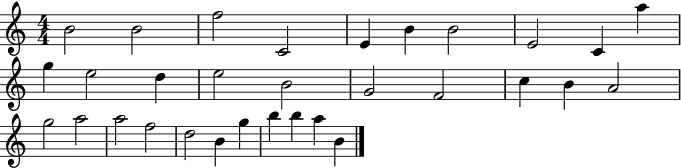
{
  \clef treble
  \numericTimeSignature
  \time 4/4
  \key c \major
  b'2 b'2 | f''2 c'2 | e'4 b'4 b'2 | e'2 c'4 a''4 | \break g''4 e''2 d''4 | e''2 b'2 | g'2 f'2 | c''4 b'4 a'2 | \break g''2 a''2 | a''2 f''2 | d''2 b'4 g''4 | b''4 b''4 a''4 b'4 | \break \bar "|."
}